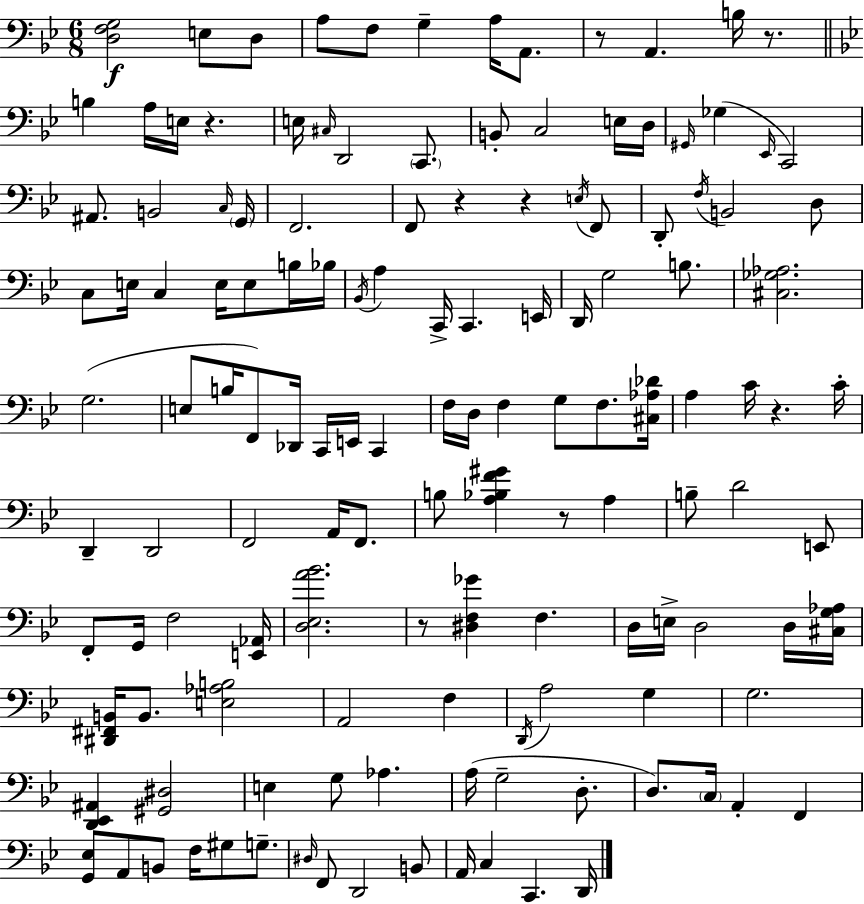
[D3,F3,G3]/h E3/e D3/e A3/e F3/e G3/q A3/s A2/e. R/e A2/q. B3/s R/e. B3/q A3/s E3/s R/q. E3/s {C#3/s} D2/h C2/e. B2/e C3/h E3/s D3/s {G#2/s} Gb3/q {Eb2/s} C2/h A#2/e. B2/h {C3/s} G2/s F2/h. F2/e R/q R/q {E3/s} F2/e D2/e {F3/s} B2/h D3/e C3/e E3/s C3/q E3/s E3/e B3/s Bb3/s {Bb2/s} A3/q C2/s C2/q. E2/s D2/s G3/h B3/e. [C#3,Gb3,Ab3]/h. G3/h. E3/e B3/s F2/e Db2/s C2/s E2/s C2/q F3/s D3/s F3/q G3/e F3/e. [C#3,Ab3,Db4]/s A3/q C4/s R/q. C4/s D2/q D2/h F2/h A2/s F2/e. B3/e [A3,Bb3,F4,G#4]/q R/e A3/q B3/e D4/h E2/e F2/e G2/s F3/h [E2,Ab2]/s [D3,Eb3,A4,Bb4]/h. R/e [D#3,F3,Gb4]/q F3/q. D3/s E3/s D3/h D3/s [C#3,G3,Ab3]/s [D#2,F#2,B2]/s B2/e. [E3,Ab3,B3]/h A2/h F3/q {D2/s} A3/h G3/q G3/h. [D2,Eb2,A#2]/q [G#2,D#3]/h E3/q G3/e Ab3/q. A3/s G3/h D3/e. D3/e. C3/s A2/q F2/q [G2,Eb3]/e A2/e B2/e F3/s G#3/e G3/e. {D#3/s} F2/e D2/h B2/e A2/s C3/q C2/q. D2/s